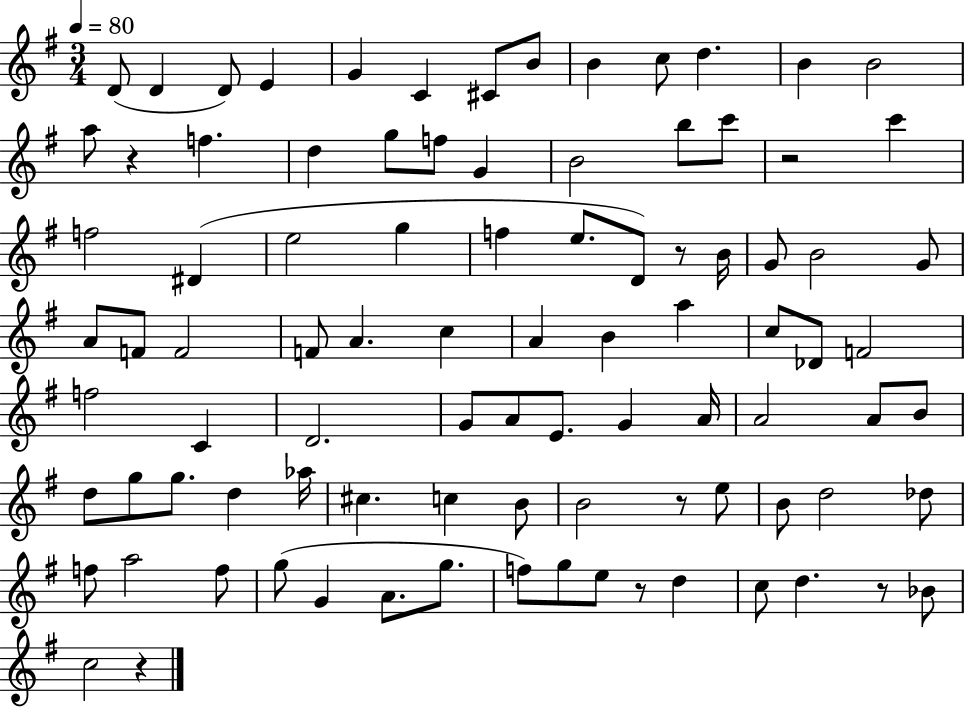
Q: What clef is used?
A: treble